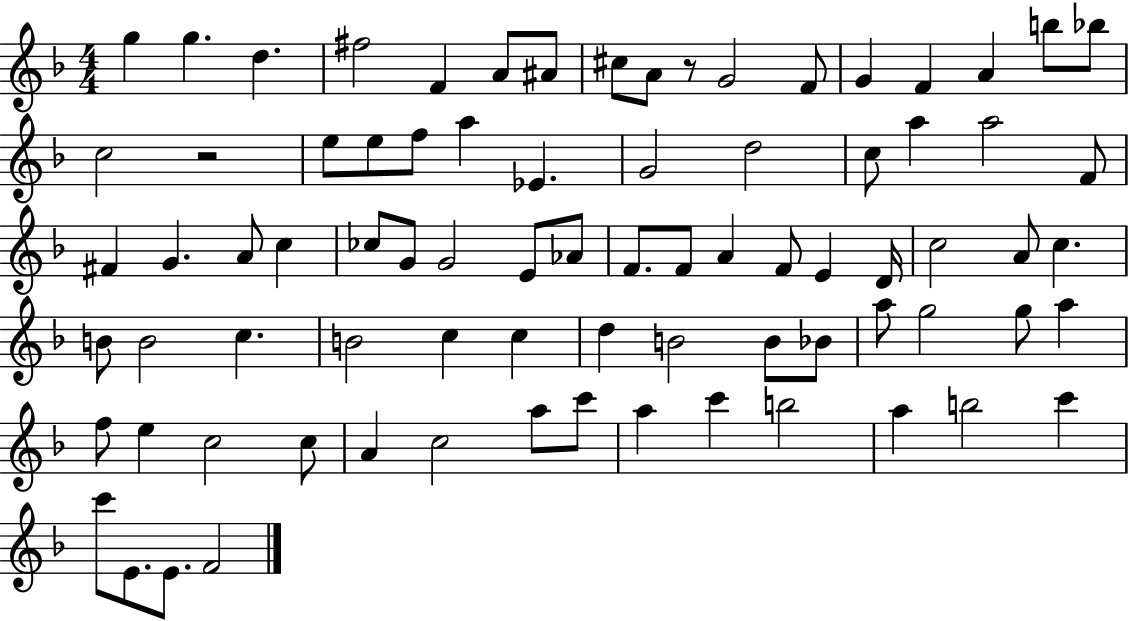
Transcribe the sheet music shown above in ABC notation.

X:1
T:
M:4/4
L:1/8
K:F
g2 g3 d3 | ^f4 =F2 A ^A | ^c A z G4 F | G2 F2 A2 =b _b |
c4 z4 | e e f a2 _E3 | G4 d4 | c a2 a4 F |
^F2 G3 A c2 | _c G G4 E _A | F3/2 F A2 F E2 D/2 | c4 A c3 |
=B =B4 c3 | =B4 c2 c2 | d2 =B4 =B _B | a g4 g a2 |
f e2 c4 c | A2 c4 a c' | a2 c'2 =b4 | a2 =b4 c'2 |
c' E3/2 E3/2 F4 |]